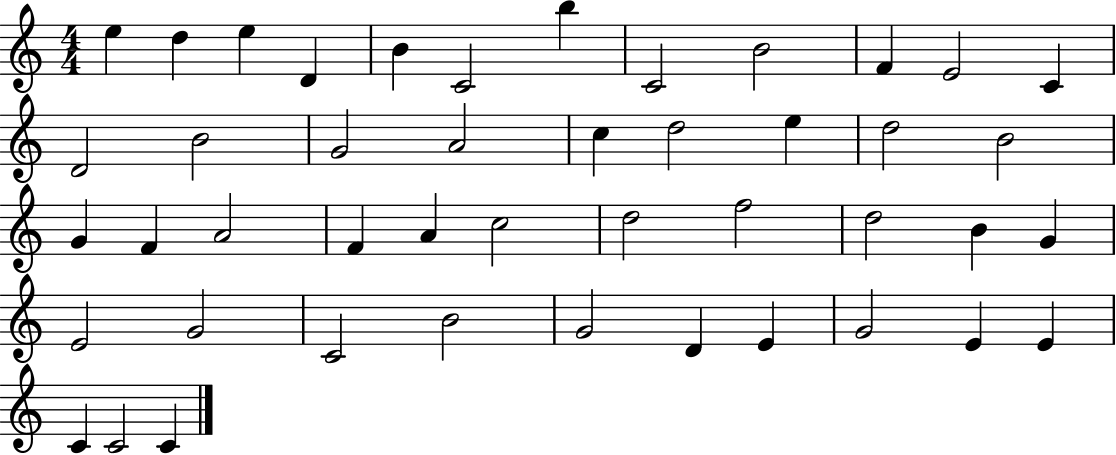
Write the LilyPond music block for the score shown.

{
  \clef treble
  \numericTimeSignature
  \time 4/4
  \key c \major
  e''4 d''4 e''4 d'4 | b'4 c'2 b''4 | c'2 b'2 | f'4 e'2 c'4 | \break d'2 b'2 | g'2 a'2 | c''4 d''2 e''4 | d''2 b'2 | \break g'4 f'4 a'2 | f'4 a'4 c''2 | d''2 f''2 | d''2 b'4 g'4 | \break e'2 g'2 | c'2 b'2 | g'2 d'4 e'4 | g'2 e'4 e'4 | \break c'4 c'2 c'4 | \bar "|."
}